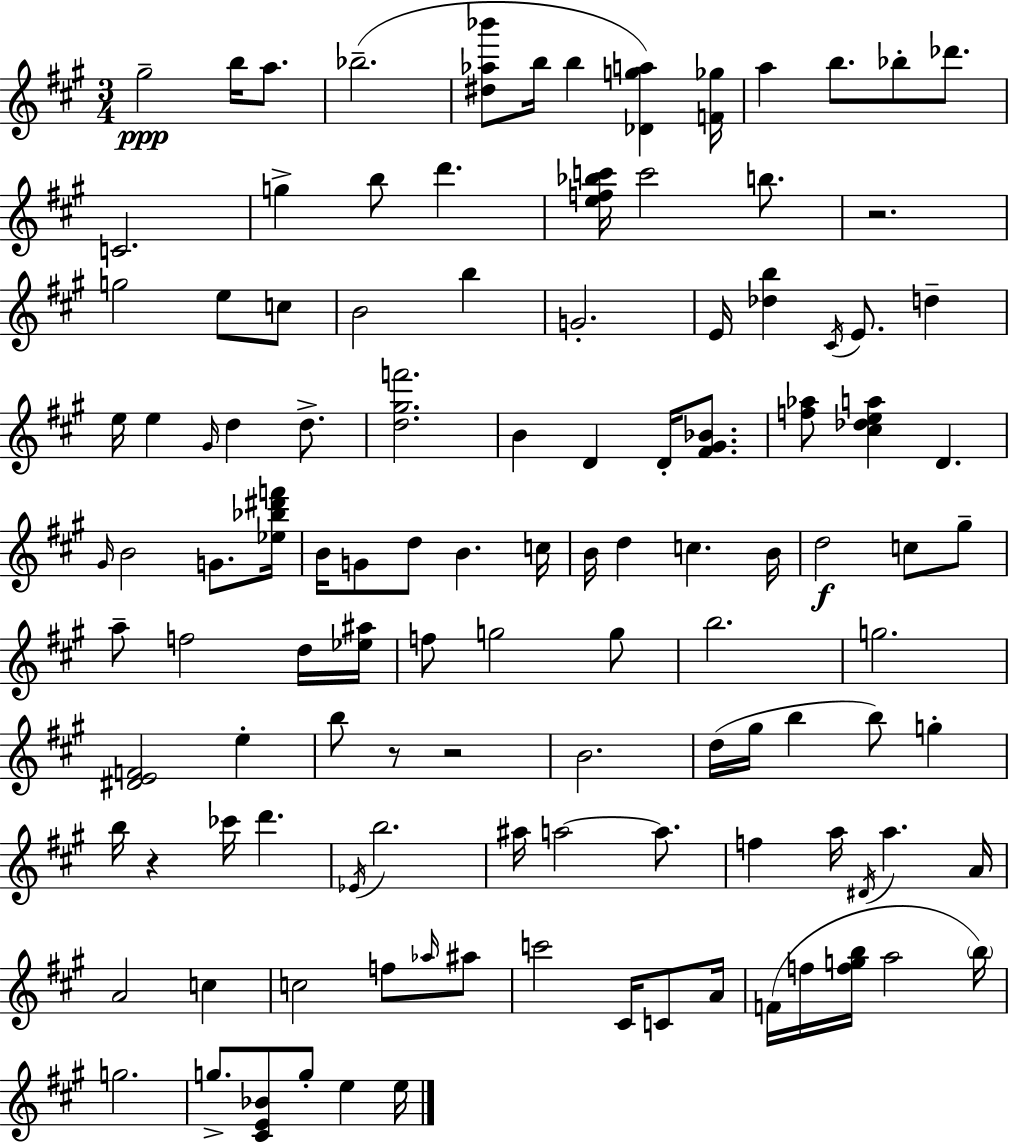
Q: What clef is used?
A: treble